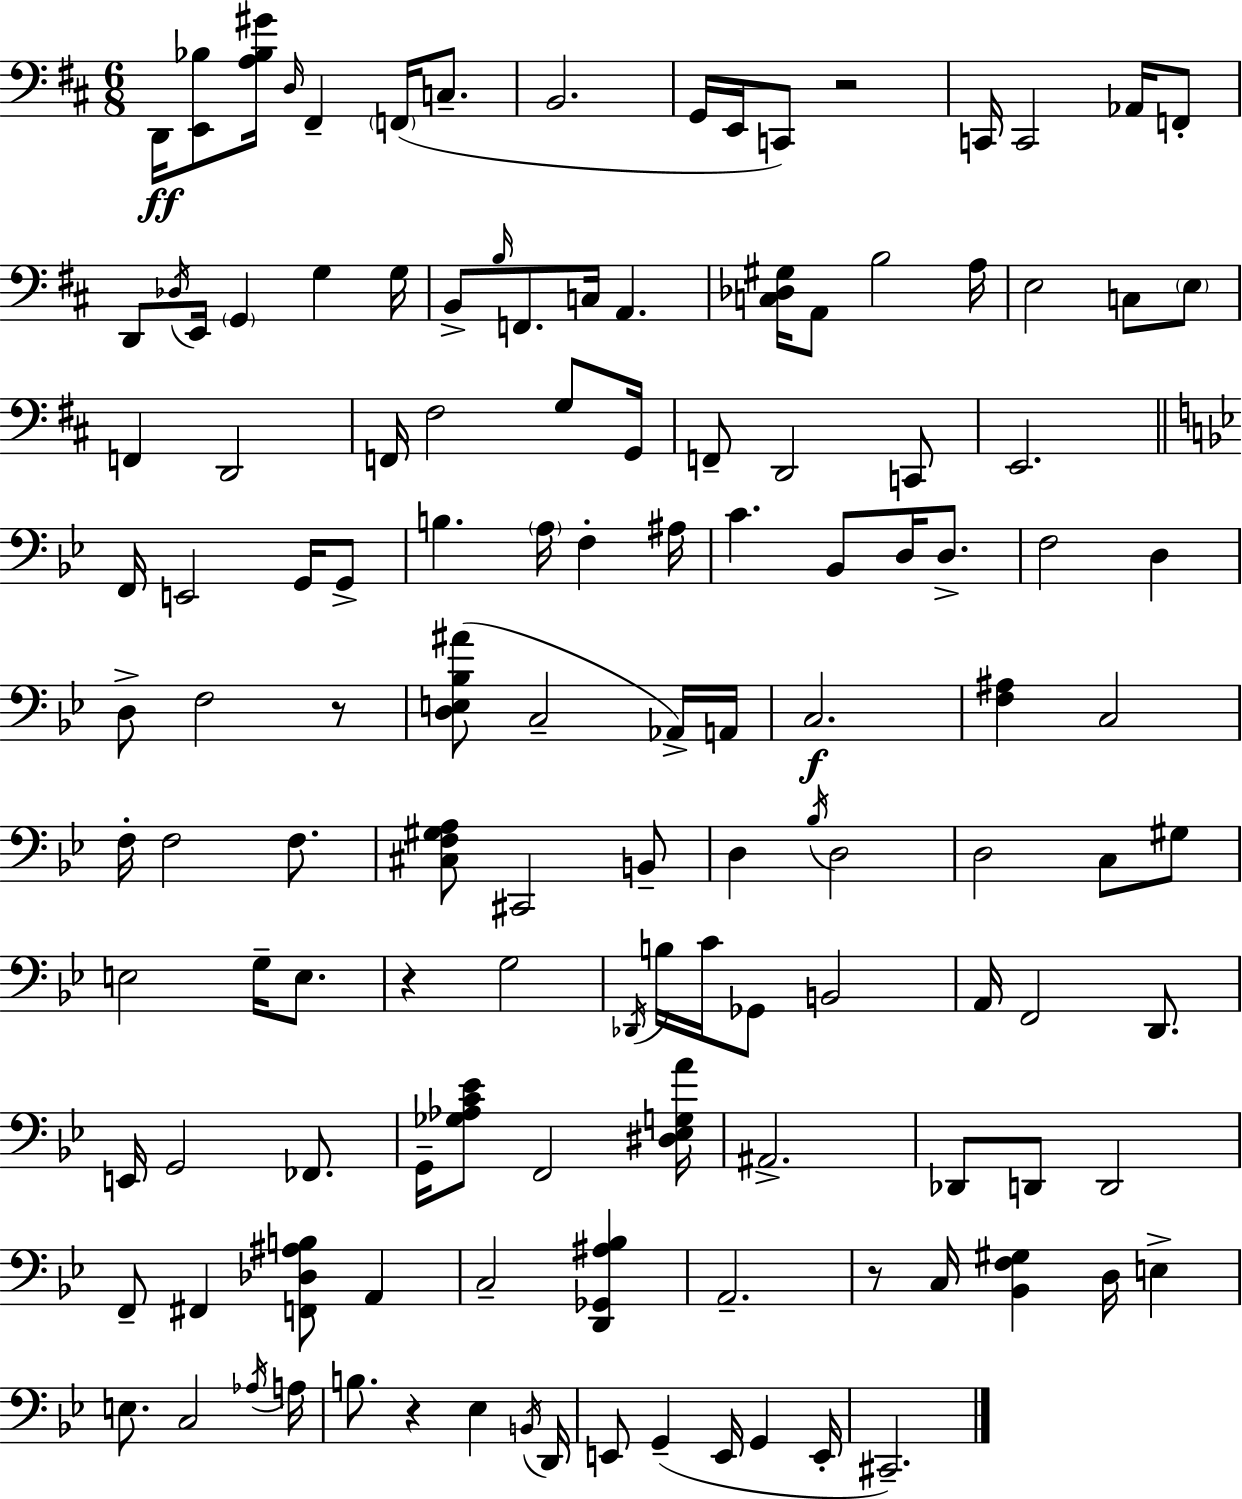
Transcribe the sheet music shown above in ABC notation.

X:1
T:
M:6/8
L:1/8
K:D clef=bass
!ff!D,,/2 [E,,_B,] [A,_B,^G]/2 {D,/2} !tenuto!F,,2 (=F,,/2 !tenuto!=C,3/2 | B,,6 | G,,/2 E,,/2 =C,,) z4 | =C,,/2 =C,,4 _A,,/2 .=F,, |
D,, {/_D,/2} E,,/2 G,,2 G,2 G,/2 | !accent!B,, {B,/2} =F,,3/2 =C,/2 A,,3 | [=C,_D,^G,]/2 A,, B,4 A,/2 | E,4 =C, E, |
=F,,2 D,,4 | =F,,/2 ^F,4 G, G,,/2 | !tenuto!=F,, D,,4 =C,, | E,,6 ||
K:Bb clef=bass
F,,/2 =E,,4 G,,/2 !accent!G,, | =B,3 A,/2 .F,2 ^A,/2 | C3 B,, D,/2 !accent!D,3/2 | F,4 D,2 |
!accent!D, F,4 z | ([D,=E,B,^A] !tenuto!C,4 !accent!_A,,/2) =A,,/2 | !f!C,6 | [F,^A,]2 C,4 |
.F,/2 F,4 F,3/2 | [^C,F,^G,A,] ^C,,4 !tenuto!=B,, | D,2 {/B,/2} D,4 | D,4 C, ^G, |
=E,4 !tenuto!G,/2 =E,3/2 | z2 G,4 | {/_D,,/2} =B,/2 C/2 _G,, =B,,4 | A,,/2 F,,4 D,,3/2 |
=E,,/2 G,,4 _F,,3/2 | !tenuto!G,,/2 [_G,_A,CE] F,,4 [^D,E,=G,=A]/2 | !accent!^A,,6 | _D,, =D,, =D,,4 |
!tenuto!F,, ^F,,2 [=F,,_D,^A,=B,] =A,,2 | !tenuto!C,4 [D,,_G,,^A,B,]2 | !tenuto!A,,6 | z C,/2 [B,,F,^G,]2 D,/2 !accent!=E,2 |
=E,3/2 C,4 {/_A,/2} =A,/2 | =B,3/2 z2 E,2 {/=B,,/2} D,,/2 | =E,, (!tenuto!G,,2 =E,,/2 G,,2 .=E,,/2 | !tenuto!^C,,6) |]